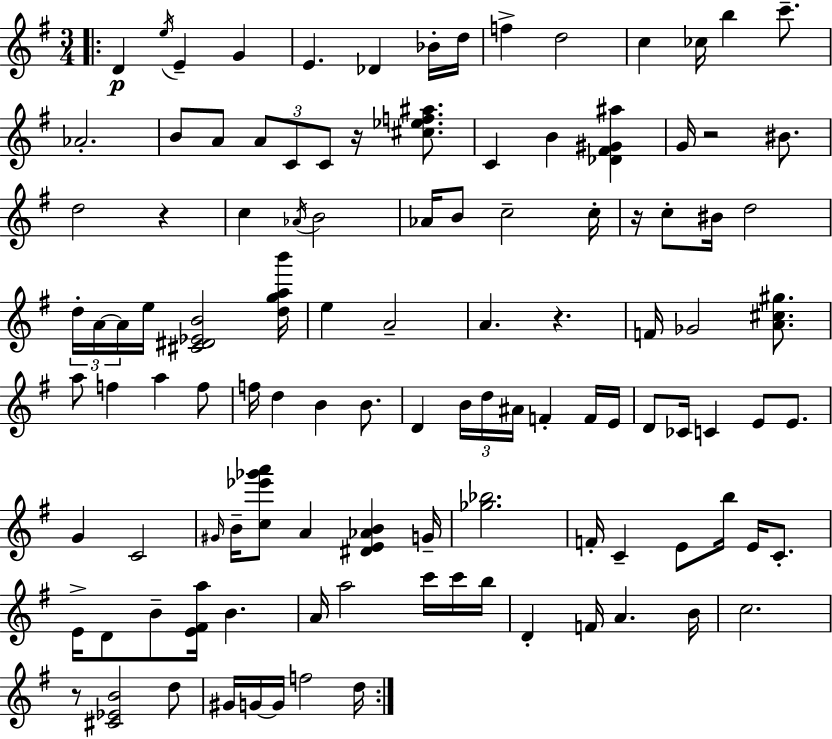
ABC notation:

X:1
T:
M:3/4
L:1/8
K:G
|: !p!D2 {/e/2} !tenuto!E2 G2 | E3 _D2 ._B/2 =d/2 | !accent!=f2 d4 | c2 _c/2 b2 !tenuto!=c'3/2 |
._A6 | B A (3A C C z/2 [^c_e=f^a]3/2 | C2 B2 [_DF^G^a]2 | G/2 z4 ^B3/2 |
d4 z2 | c2 {/_A/2} B4 | _A/2 B !tenuto!c4 .c/2 | z/2 .c ^B/2 d4 |
(3.d/2 A/2- A/2 e/2 [^C^D_EB]4 [=dgab']/2 | e2 !tenuto!A4 | A3 z3 | =F/2 _G4 [A^c^g]3/2 |
a =f2 a2 =f | =f/2 d2 B2 B3/2 | D2 (3B/2 d/2 ^A/2 .=F2 =F/2 E/2 | D _C/2 =C2 E E3/2 |
G2 C4 | {^G/2} !tenuto!B/2 [c_e'_g'a'] A2 [^D=E_AB]2 !tenuto!=G/2 | [_g_b]6 | .=F/2 !tenuto!C2 E b/2 E/2 .C3/2 |
!accent!E/2 D !tenuto!B [EFa]/2 B3 | A/2 a4 c'/2 c'/2 b/2 | .D2 =F/2 A3 B/2 | c6 |
z [^C_EB]4 d | ^G/2 =G/2- =G/2 =f4 d/2 :|